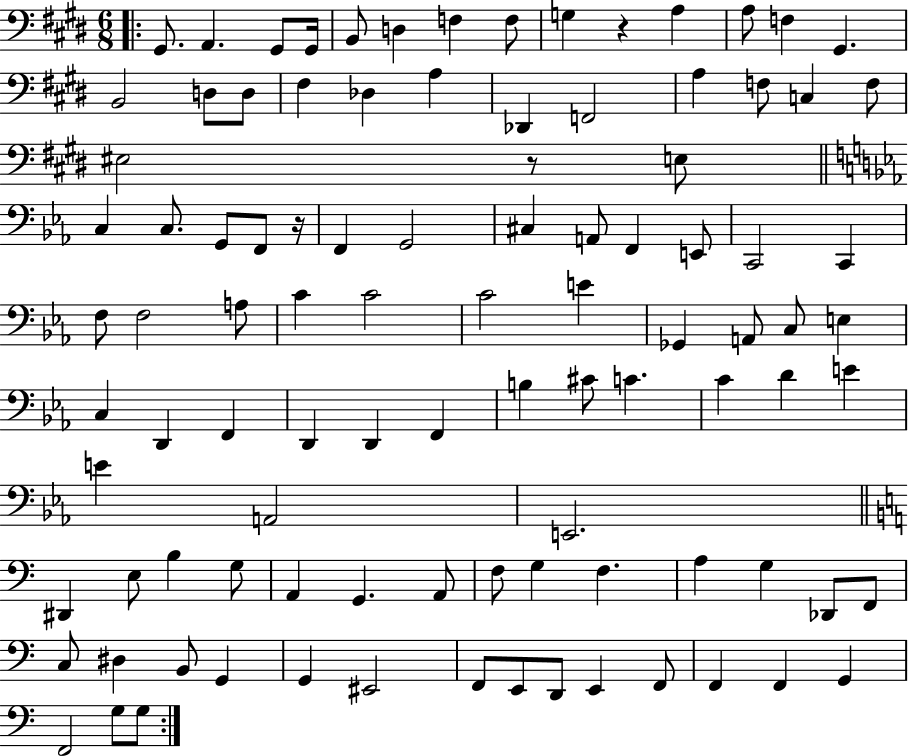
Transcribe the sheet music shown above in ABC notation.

X:1
T:
M:6/8
L:1/8
K:E clef=bass
|: G,,3/2 A,,3 G,, G,,/2 | B,, =D,2 =F,2 =F, | =G,2 z2 A,2 | A, =F,2 G,,3 |
B,,4 =D, =D, | F,2 _D,2 A,2 | _D,,2 =F,,4 | A,2 =F, =C,2 =F, |
^E,4 z =E, ||
K:Eb clef=bass
C,2 C,3/2 G,, F,, z/2 | F,,2 G,,4 | ^C,2 =A,, F,,2 =E,, | C,,4 C,,2 |
F, F,4 =A, | C2 C4 | C4 =E2 | _G,,2 =A,, C, =E,2 |
C,2 D,,2 F,,2 | D,,2 D,,2 F,,2 | =B,2 ^C =C3 | C2 D2 =E2 |
=E2 =A,,4 | =E,,6 ||
K:Am clef=bass
^D,,2 E, B,2 G, | A,,2 G,,3 A,, | F, G,2 F,3 | A,2 G,2 _D,, F,, |
C, ^D,2 B,, G,,2 | G,,2 ^E,,4 | F,, E,, D,, E,,2 F,, | F,,2 F,,2 G,,2 |
F,,4 G, G, :|